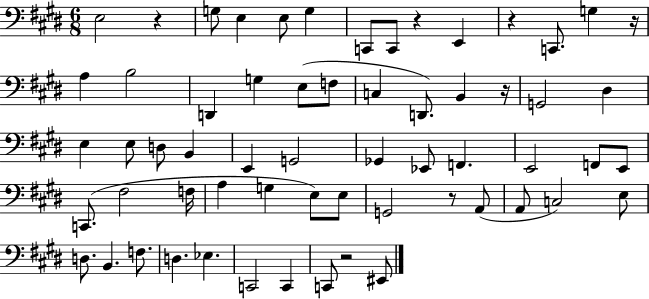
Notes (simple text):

E3/h R/q G3/e E3/q E3/e G3/q C2/e C2/e R/q E2/q R/q C2/e. G3/q R/s A3/q B3/h D2/q G3/q E3/e F3/e C3/q D2/e. B2/q R/s G2/h D#3/q E3/q E3/e D3/e B2/q E2/q G2/h Gb2/q Eb2/e F2/q. E2/h F2/e E2/e C2/e. F#3/h F3/s A3/q G3/q E3/e E3/e G2/h R/e A2/e A2/e C3/h E3/e D3/e. B2/q. F3/e. D3/q. Eb3/q. C2/h C2/q C2/e R/h E#2/e